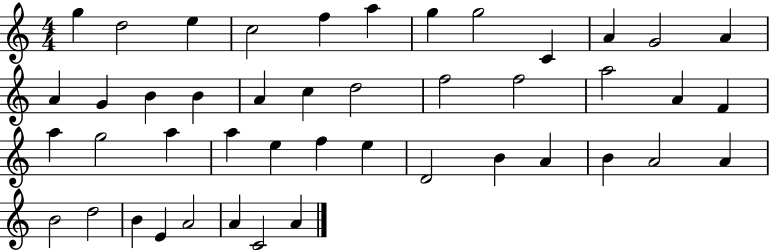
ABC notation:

X:1
T:
M:4/4
L:1/8
K:C
g2 d4 e2 | c4 f2 a2 | g2 g4 C2 | A2 G4 A2 |
A2 G2 B2 B2 | A2 c2 d4 | f4 f4 | a4 A2 F2 |
a2 g4 a2 | a2 e2 f2 e2 | D4 B2 A2 | B2 A4 A2 |
B4 d4 | B2 E2 A4 | A2 C4 A2 |]